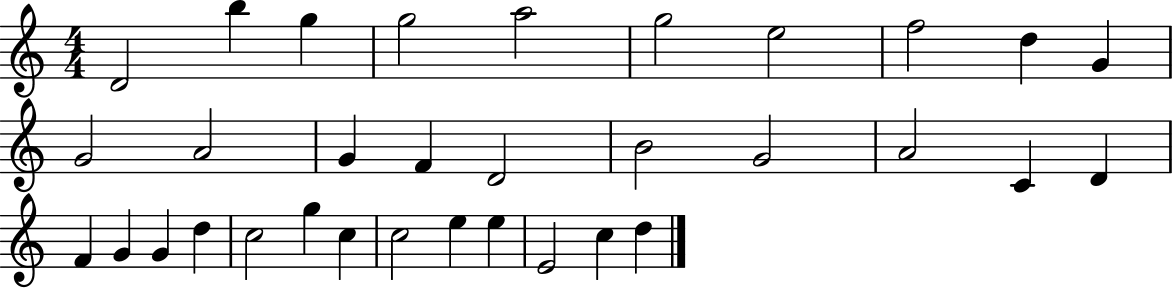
{
  \clef treble
  \numericTimeSignature
  \time 4/4
  \key c \major
  d'2 b''4 g''4 | g''2 a''2 | g''2 e''2 | f''2 d''4 g'4 | \break g'2 a'2 | g'4 f'4 d'2 | b'2 g'2 | a'2 c'4 d'4 | \break f'4 g'4 g'4 d''4 | c''2 g''4 c''4 | c''2 e''4 e''4 | e'2 c''4 d''4 | \break \bar "|."
}